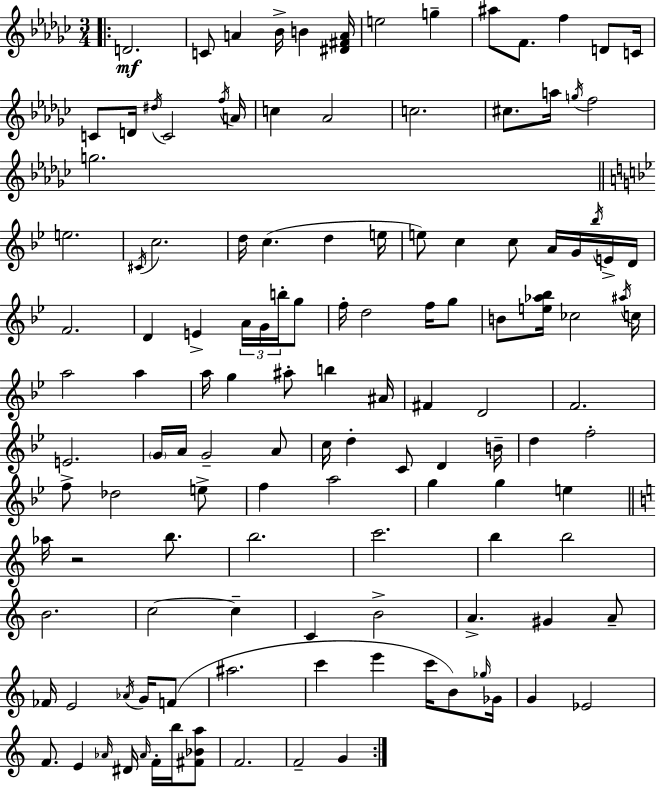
{
  \clef treble
  \numericTimeSignature
  \time 3/4
  \key ees \minor
  \repeat volta 2 { \bar ".|:" d'2.\mf | c'8 a'4 bes'16-> b'4 <dis' fis' a'>16 | e''2 g''4-- | ais''8 f'8. f''4 d'8 c'16 | \break c'8 d'16 \acciaccatura { dis''16 } c'2 \acciaccatura { f''16 } a'16 | c''4 aes'2 | c''2. | cis''8. a''16 \acciaccatura { g''16 } f''2 | \break g''2. | \bar "||" \break \key g \minor e''2. | \acciaccatura { cis'16 } c''2. | d''16 c''4.( d''4 e''16 | e''8) c''4 c''8 a'16 g'16 \acciaccatura { bes''16 } e'16-> d'16 | \break f'2. | d'4 e'4-> \tuplet 3/2 { a'16 g'16 b''16-. } g''8 | f''16-. d''2 f''16 g''8 | b'8 <e'' aes'' bes''>16 ces''2 \acciaccatura { ais''16 } c''16 | \break a''2 a''4 | a''16 g''4 ais''8-. b''4 ais'16 | fis'4 d'2 | f'2. | \break e'2. | \parenthesize g'16 a'16 g'2-- a'8 | c''16 d''4-. c'8 d'4 b'16-- | d''4 f''2-. | \break f''8-> des''2 e''8-> | f''4 a''2 | g''4 g''4 e''4 | \bar "||" \break \key c \major aes''16 r2 b''8. | b''2. | c'''2. | b''4 b''2 | \break b'2. | c''2~ c''4-- | c'4 b'2-> | a'4.-> gis'4 a'8-- | \break fes'16 e'2 \acciaccatura { aes'16 } g'16 f'8( | ais''2. | c'''4 e'''4 c'''16 b'8) \grace { ges''16 } ges'16 | g'4 ees'2 | \break f'8. e'4 \grace { aes'16 } dis'16 \grace { aes'16 } f'16-. b''16 <fis' bes' a''>8 | f'2. | f'2-- g'4 | }
}